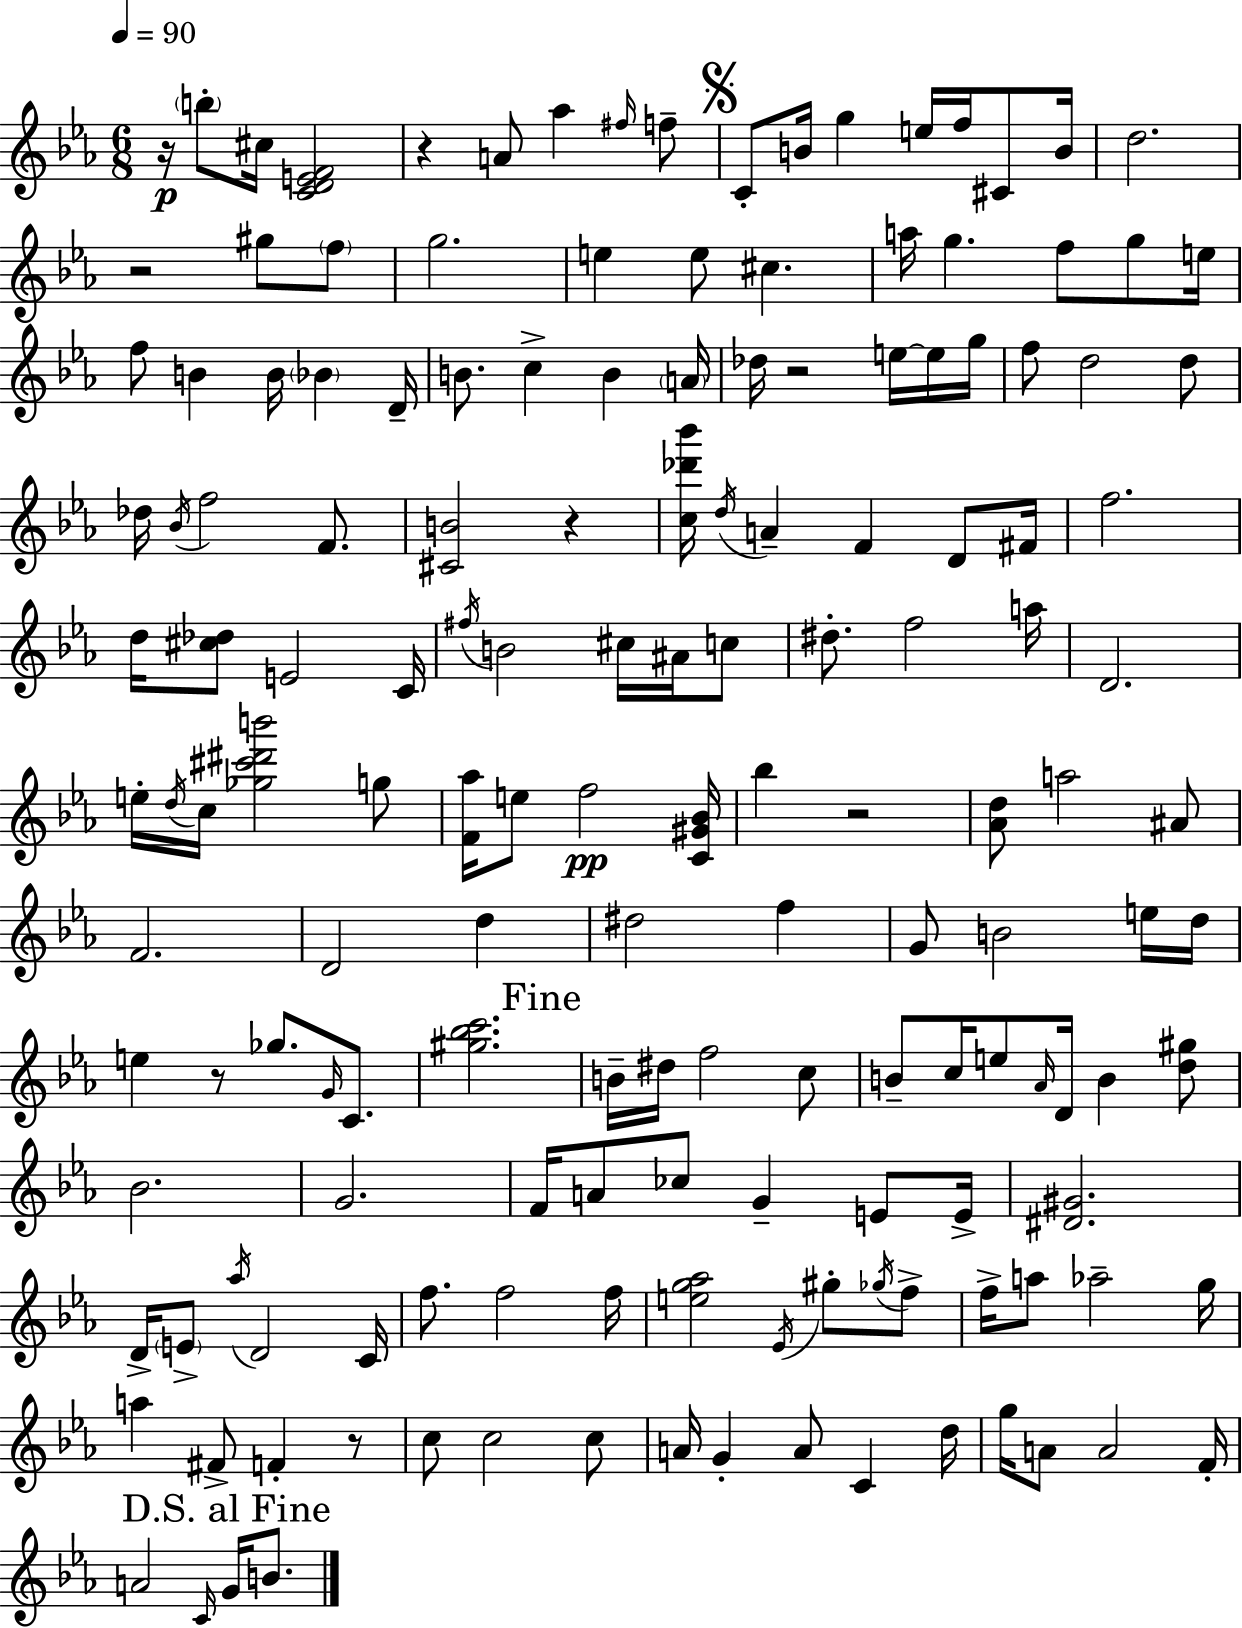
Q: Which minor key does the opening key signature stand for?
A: C minor